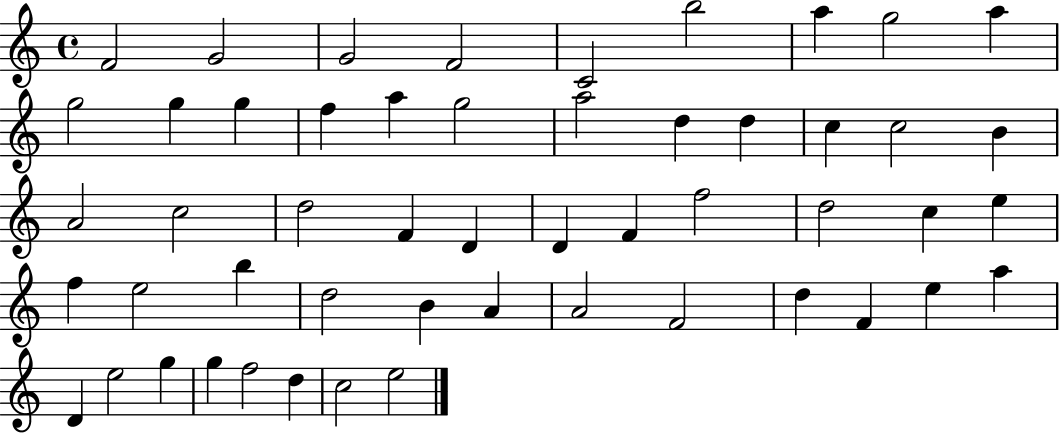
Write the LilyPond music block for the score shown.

{
  \clef treble
  \time 4/4
  \defaultTimeSignature
  \key c \major
  f'2 g'2 | g'2 f'2 | c'2 b''2 | a''4 g''2 a''4 | \break g''2 g''4 g''4 | f''4 a''4 g''2 | a''2 d''4 d''4 | c''4 c''2 b'4 | \break a'2 c''2 | d''2 f'4 d'4 | d'4 f'4 f''2 | d''2 c''4 e''4 | \break f''4 e''2 b''4 | d''2 b'4 a'4 | a'2 f'2 | d''4 f'4 e''4 a''4 | \break d'4 e''2 g''4 | g''4 f''2 d''4 | c''2 e''2 | \bar "|."
}